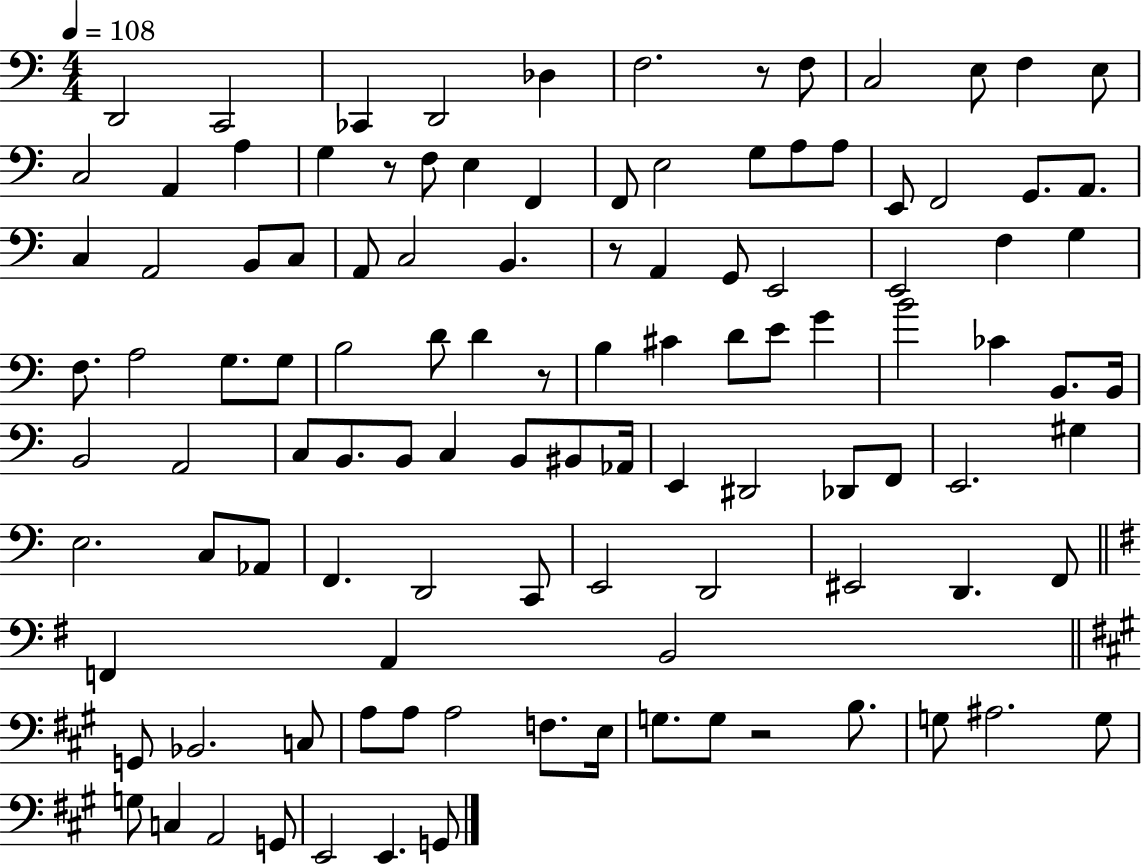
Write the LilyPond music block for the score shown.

{
  \clef bass
  \numericTimeSignature
  \time 4/4
  \key c \major
  \tempo 4 = 108
  d,2 c,2 | ces,4 d,2 des4 | f2. r8 f8 | c2 e8 f4 e8 | \break c2 a,4 a4 | g4 r8 f8 e4 f,4 | f,8 e2 g8 a8 a8 | e,8 f,2 g,8. a,8. | \break c4 a,2 b,8 c8 | a,8 c2 b,4. | r8 a,4 g,8 e,2 | e,2 f4 g4 | \break f8. a2 g8. g8 | b2 d'8 d'4 r8 | b4 cis'4 d'8 e'8 g'4 | b'2 ces'4 b,8. b,16 | \break b,2 a,2 | c8 b,8. b,8 c4 b,8 bis,8 aes,16 | e,4 dis,2 des,8 f,8 | e,2. gis4 | \break e2. c8 aes,8 | f,4. d,2 c,8 | e,2 d,2 | eis,2 d,4. f,8 | \break \bar "||" \break \key e \minor f,4 a,4 b,2 | \bar "||" \break \key a \major g,8 bes,2. c8 | a8 a8 a2 f8. e16 | g8. g8 r2 b8. | g8 ais2. g8 | \break g8 c4 a,2 g,8 | e,2 e,4. g,8 | \bar "|."
}